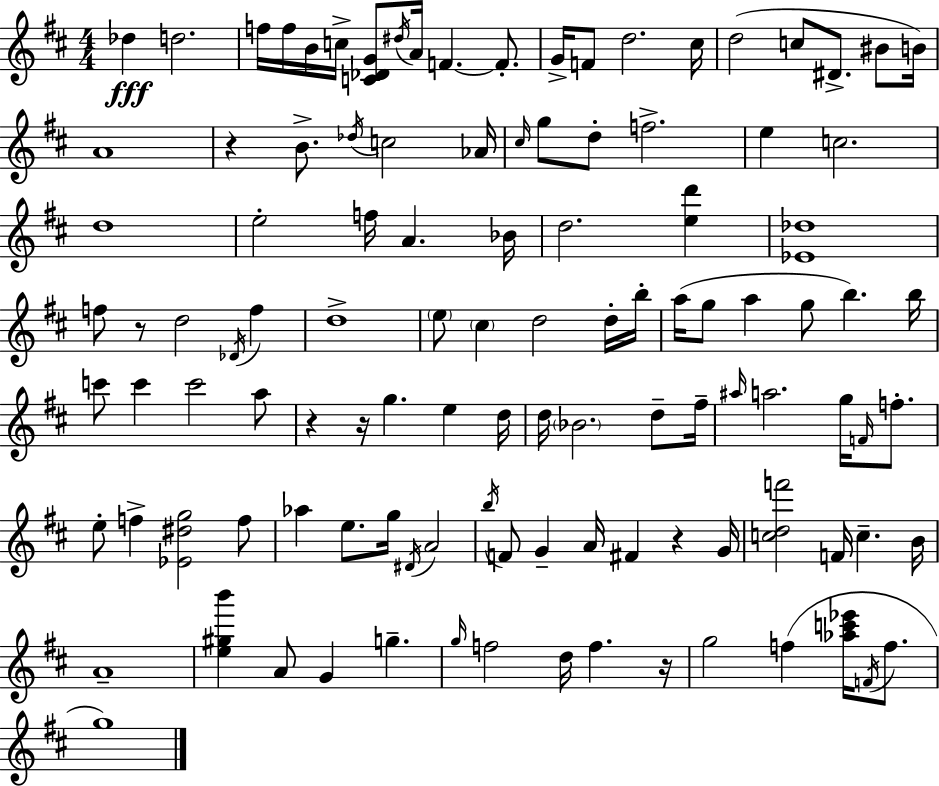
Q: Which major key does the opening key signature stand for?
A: D major